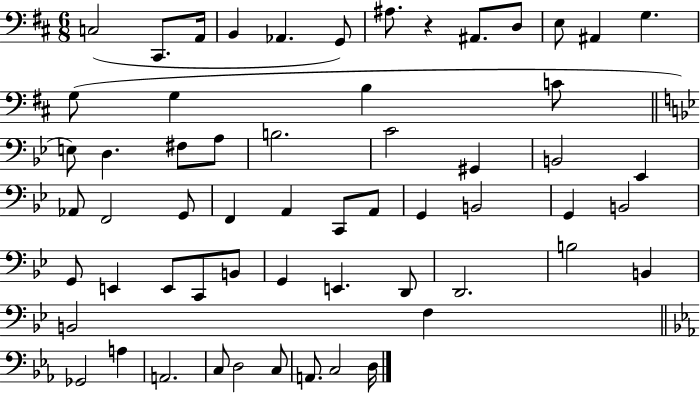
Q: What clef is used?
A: bass